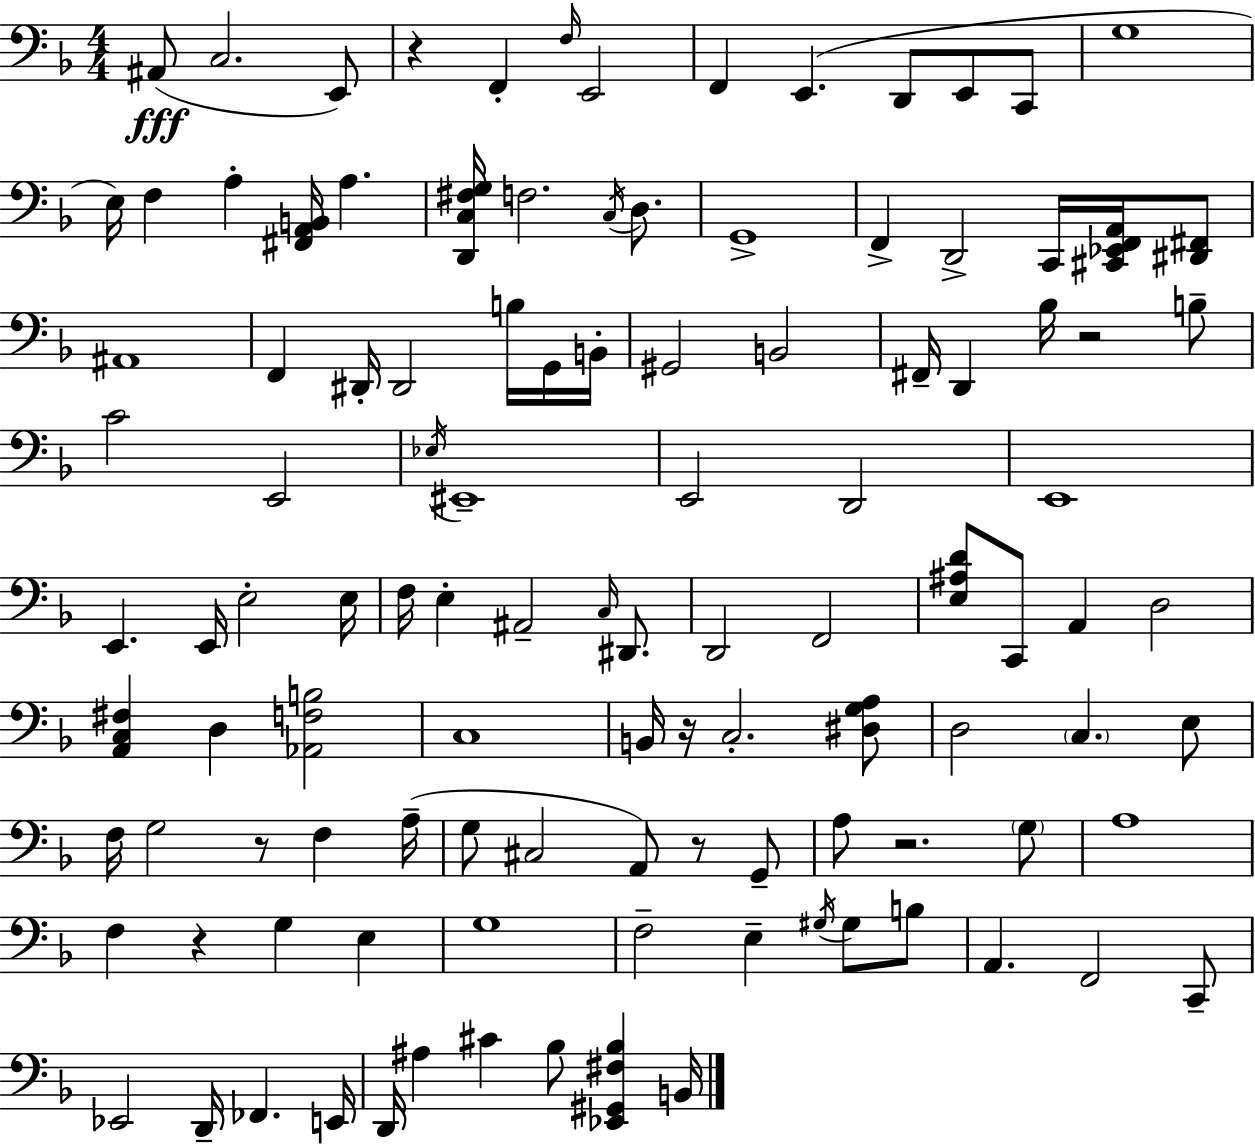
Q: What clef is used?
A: bass